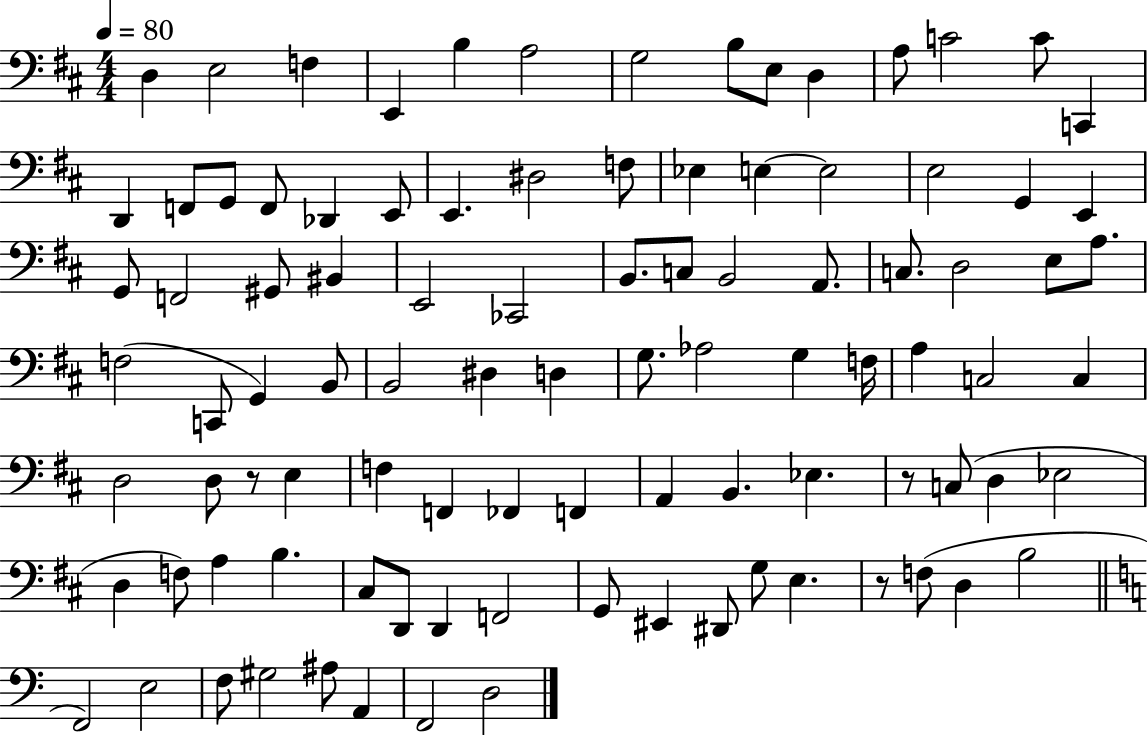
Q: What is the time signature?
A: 4/4